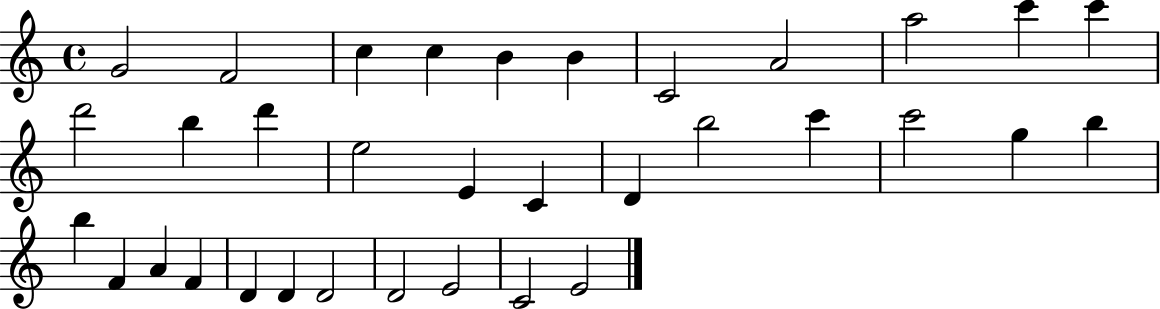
G4/h F4/h C5/q C5/q B4/q B4/q C4/h A4/h A5/h C6/q C6/q D6/h B5/q D6/q E5/h E4/q C4/q D4/q B5/h C6/q C6/h G5/q B5/q B5/q F4/q A4/q F4/q D4/q D4/q D4/h D4/h E4/h C4/h E4/h